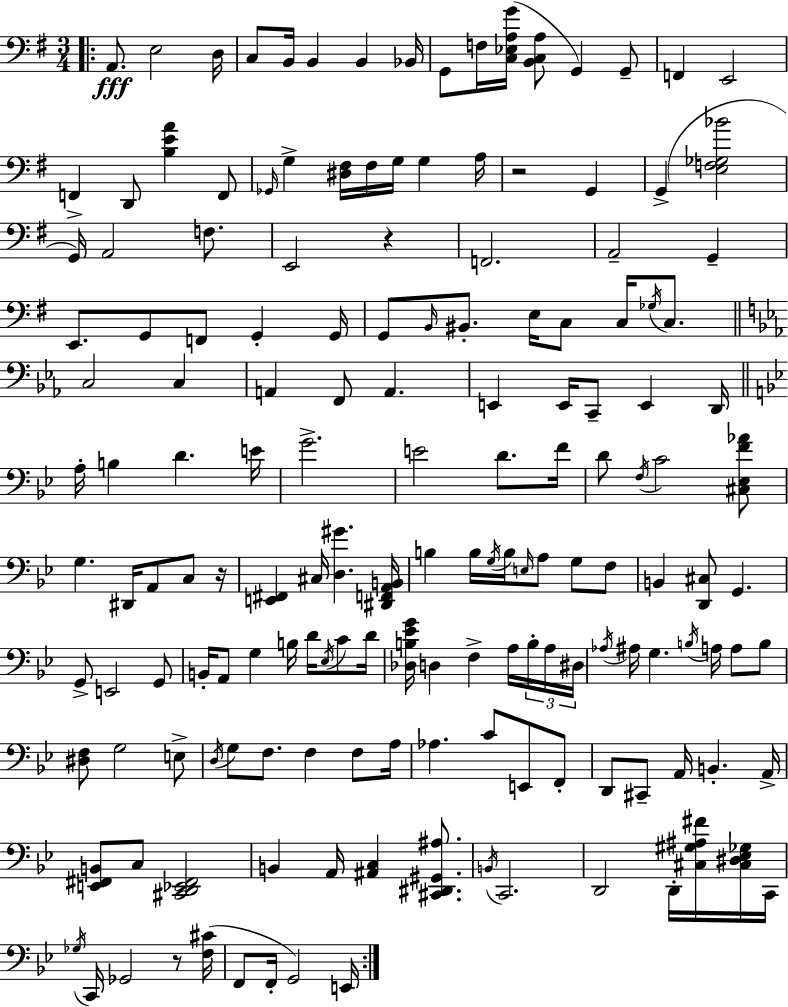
{
  \clef bass
  \numericTimeSignature
  \time 3/4
  \key e \minor
  \repeat volta 2 { \bar ".|:" a,8.\fff e2 d16 | c8 b,16 b,4 b,4 bes,16 | g,8 f16 <c ees a g'>16( <b, c a>8 g,4) g,8-- | f,4 e,2 | \break f,4-> d,8 <b e' a'>4 f,8 | \grace { ges,16 } g4-> <dis fis>16 fis16 g16 g4 a16 | r2 g,4 | g,4->( <e f ges bes'>2 | \break g,16) a,2 f8. | e,2 r4 | f,2. | a,2-- g,4-- | \break e,8. g,8 f,8 g,4-. g,16 | g,8 \grace { b,16 } bis,8.-. e16 c8 c16 \acciaccatura { ges16 } c8. | \bar "||" \break \key ees \major c2 c4 | a,4 f,8 a,4. | e,4 e,16 c,8-- e,4 d,16 | \bar "||" \break \key g \minor a16-. b4 d'4. e'16 | g'2.-> | e'2 d'8. f'16 | d'8 \acciaccatura { f16 } c'2 <cis ees f' aes'>8 | \break g4. dis,16 a,8 c8 r16 | <e, fis,>4 cis16 <d gis'>4. <dis, f, a, b,>16 | b4 b16 \acciaccatura { g16 } b16 \grace { e16 } a8 g8 f8 | b,4 <d, cis>8 g,4. | \break g,8-> e,2 g,8 | b,16-. a,8 g4 b16 d'16 \acciaccatura { ees16 } c'8 d'16 | <des b ees' g'>16 d4 f4-> a16 \tuplet 3/2 { b16-. a16 dis16 } | \acciaccatura { aes16 } ais16 g4. \acciaccatura { b16 } a16 a8 b8 | \break <dis f>8 g2 e8-> | \acciaccatura { d16 } g8 f8. f4 f8 a16 | aes4. c'8 e,8 f,8-. | d,8 cis,8-- a,16 b,4.-. a,16-> | \break <e, fis, b,>8 c8 <cis, d, ees, fis,>2 | b,4 a,16 <ais, c>4 <cis, dis, gis, ais>8. | \acciaccatura { b,16 } c,2. | d,2 d,16-. <cis gis ais fis'>16 <cis dis ees ges>16 c,16 | \break \acciaccatura { ges16 } c,16 ges,2 r8 <f cis'>16( | f,8 f,16-. g,2) e,16 | }
}